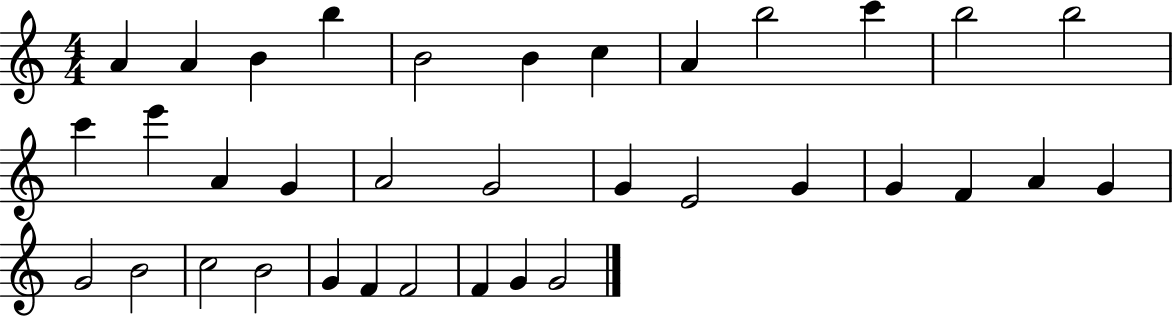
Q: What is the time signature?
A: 4/4